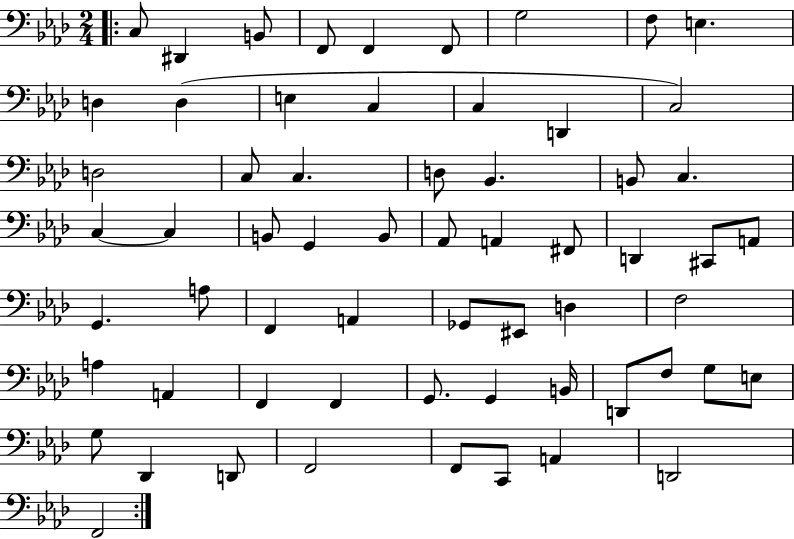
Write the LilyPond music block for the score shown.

{
  \clef bass
  \numericTimeSignature
  \time 2/4
  \key aes \major
  \repeat volta 2 { \bar ".|:" c8 dis,4 b,8 | f,8 f,4 f,8 | g2 | f8 e4. | \break d4 d4( | e4 c4 | c4 d,4 | c2) | \break d2 | c8 c4. | d8 bes,4. | b,8 c4. | \break c4~ c4 | b,8 g,4 b,8 | aes,8 a,4 fis,8 | d,4 cis,8 a,8 | \break g,4. a8 | f,4 a,4 | ges,8 eis,8 d4 | f2 | \break a4 a,4 | f,4 f,4 | g,8. g,4 b,16 | d,8 f8 g8 e8 | \break g8 des,4 d,8 | f,2 | f,8 c,8 a,4 | d,2 | \break f,2 | }
}